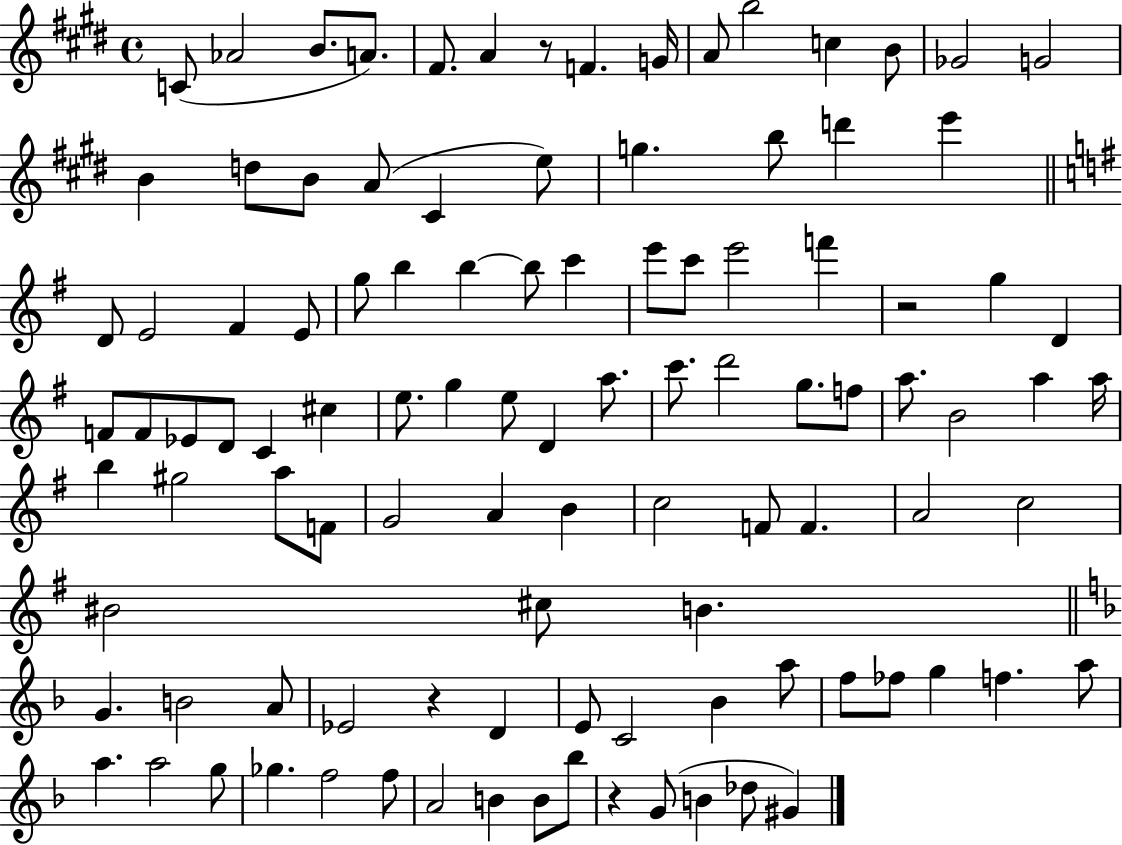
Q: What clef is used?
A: treble